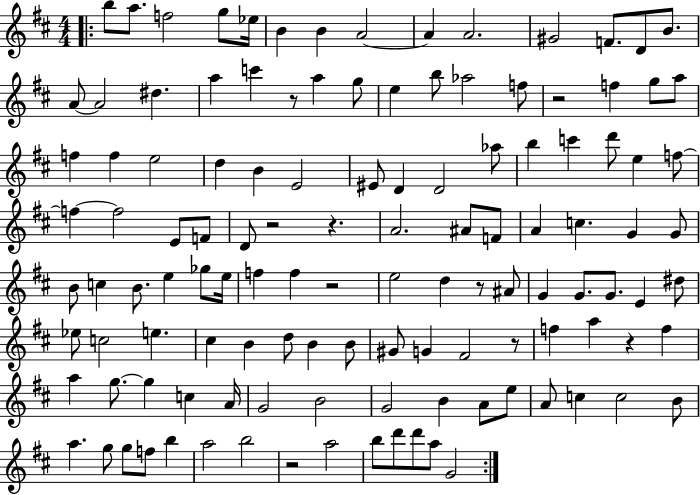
{
  \clef treble
  \numericTimeSignature
  \time 4/4
  \key d \major
  \repeat volta 2 { \bar ".|:" b''8 a''8. f''2 g''8 ees''16 | b'4 b'4 a'2~ | a'4 a'2. | gis'2 f'8. d'8 b'8. | \break a'8~ a'2 dis''4. | a''4 c'''4 r8 a''4 g''8 | e''4 b''8 aes''2 f''8 | r2 f''4 g''8 a''8 | \break f''4 f''4 e''2 | d''4 b'4 e'2 | eis'8 d'4 d'2 aes''8 | b''4 c'''4 d'''8 e''4 f''8~ | \break f''4~ f''2 e'8 f'8 | d'8 r2 r4. | a'2. ais'8 f'8 | a'4 c''4. g'4 g'8 | \break b'8 c''4 b'8. e''4 ges''8 e''16 | f''4 f''4 r2 | e''2 d''4 r8 ais'8 | g'4 g'8. g'8. e'4 dis''8 | \break ees''8 c''2 e''4. | cis''4 b'4 d''8 b'4 b'8 | gis'8 g'4 fis'2 r8 | f''4 a''4 r4 f''4 | \break a''4 g''8.~ g''4 c''4 a'16 | g'2 b'2 | g'2 b'4 a'8 e''8 | a'8 c''4 c''2 b'8 | \break a''4. g''8 g''8 f''8 b''4 | a''2 b''2 | r2 a''2 | b''8 d'''8 d'''8 a''8 g'2 | \break }
}